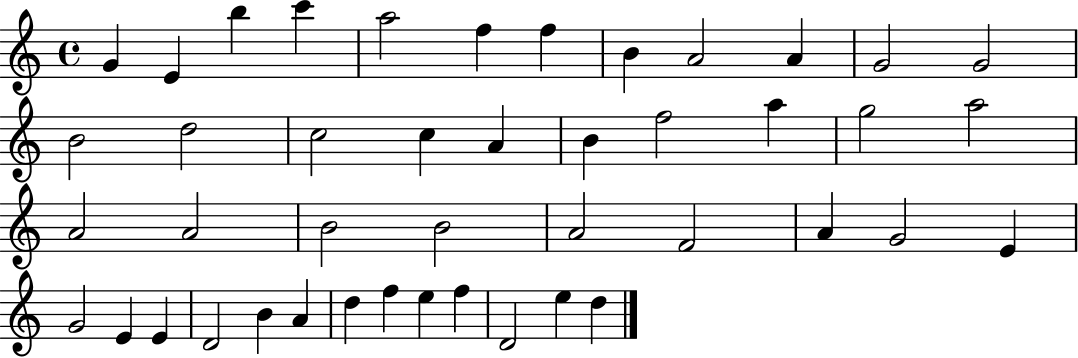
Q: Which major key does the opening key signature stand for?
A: C major